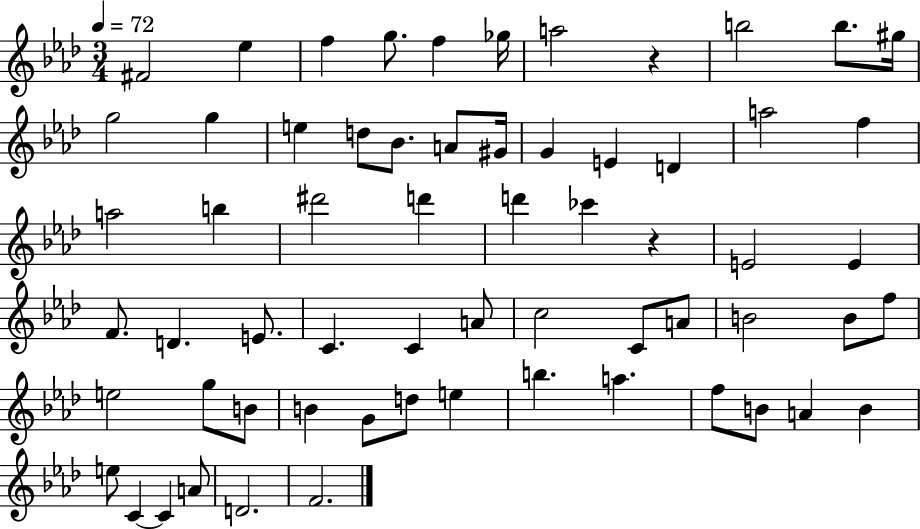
X:1
T:
M:3/4
L:1/8
Q:1/4=72
K:Ab
^F4 e2 | f2 g3/2 f2 _g/2 | =a4 z2 | =b4 =b3/2 ^g/2 |
g4 g2 | =e2 =d B3/2 =A ^G/2 | G2 =E2 =D2 | =a4 f2 |
=a4 =b2 | ^d'4 =d'2 | =d'2 _c'2 z2 | =E4 =E2 |
F3/2 =D3 =E3/2 | C3 C2 =A | c4 C =A | =B4 =B f |
=e4 g =B | =B2 G =d =e2 | =b3 =a3 | f =B =A2 =B2 |
=e C2- C2 =A | =D6 | F6 |]